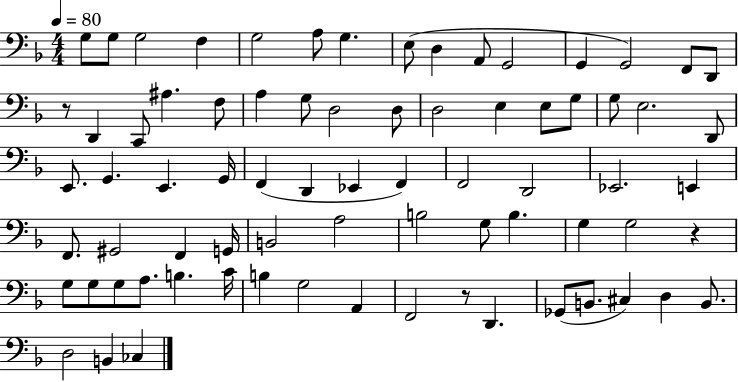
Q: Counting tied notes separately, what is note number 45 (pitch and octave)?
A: F2